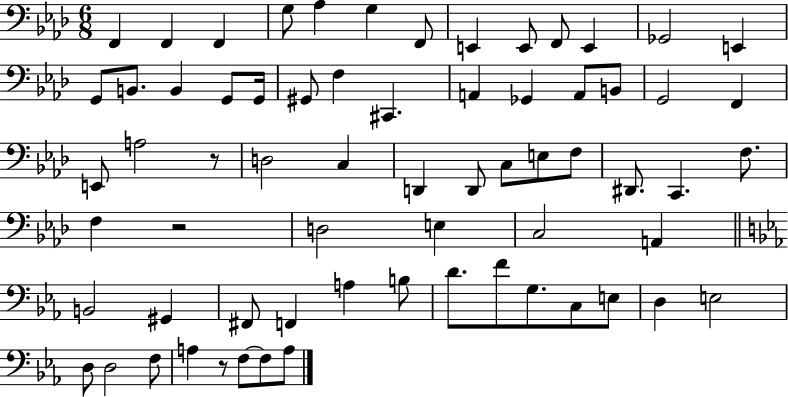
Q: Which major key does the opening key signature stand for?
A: Ab major